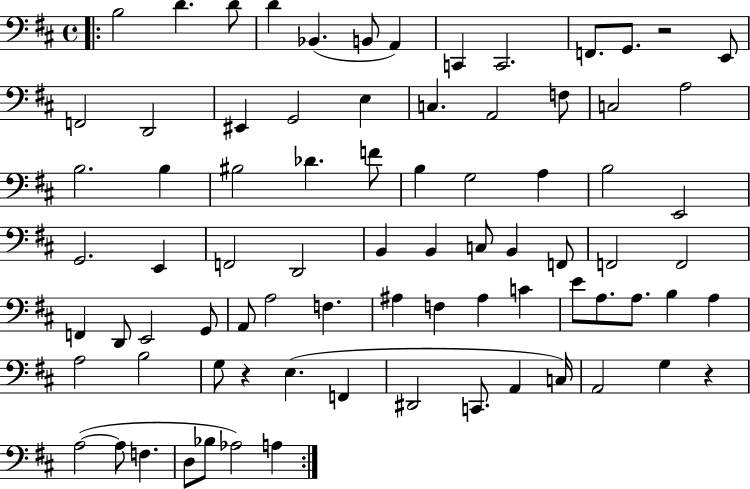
B3/h D4/q. D4/e D4/q Bb2/q. B2/e A2/q C2/q C2/h. F2/e. G2/e. R/h E2/e F2/h D2/h E#2/q G2/h E3/q C3/q. A2/h F3/e C3/h A3/h B3/h. B3/q B#3/h Db4/q. F4/e B3/q G3/h A3/q B3/h E2/h G2/h. E2/q F2/h D2/h B2/q B2/q C3/e B2/q F2/e F2/h F2/h F2/q D2/e E2/h G2/e A2/e A3/h F3/q. A#3/q F3/q A#3/q C4/q E4/e A3/e. A3/e. B3/q A3/q A3/h B3/h G3/e R/q E3/q. F2/q D#2/h C2/e. A2/q C3/s A2/h G3/q R/q A3/h A3/e F3/q. D3/e Bb3/e Ab3/h A3/q